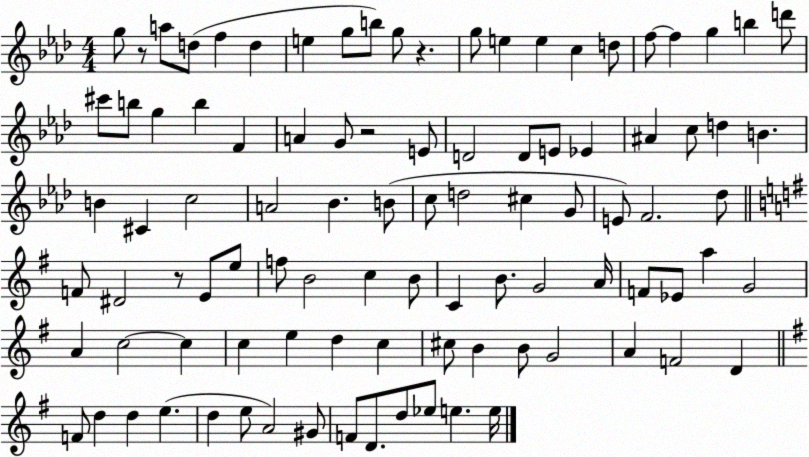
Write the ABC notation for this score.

X:1
T:
M:4/4
L:1/8
K:Ab
g z =a (=d f2 =d2 | =e2 g =b) g z3 | g =e2 =e2 c2 =d | f- f2 g2 =b2 =d' |
^c' =b g2 =b2 F2 | =A2 G z4 =E | =D4 =D =E _E2 | ^A2 c =d2 =B3 |
=B2 ^C2 =c4 | =A4 B3 (=B | c =d4 ^c2 G | =E) F6 d ||
K:Em
=F ^D4 z E e | =f B4 c2 B | C2 B3/2 G4 A/2 | =F _E a2 G4 |
A2 c4- c2 | c2 e2 d2 c2 | ^c B2 B G4 | A2 =F4 D2 ||
K:G
=F d2 d2 (e3 | d2 e A4) ^G | =F D3/2 d _e =e3 =e/2 |]